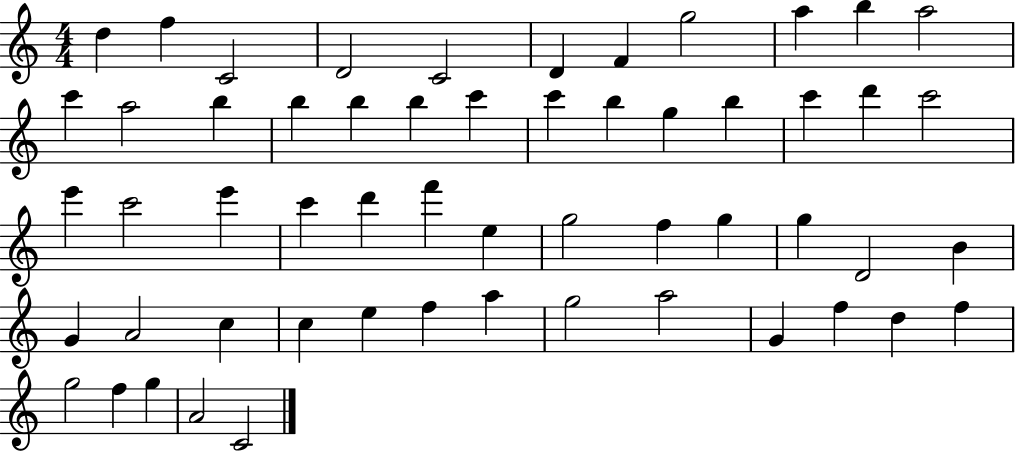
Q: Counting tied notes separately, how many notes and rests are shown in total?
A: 56